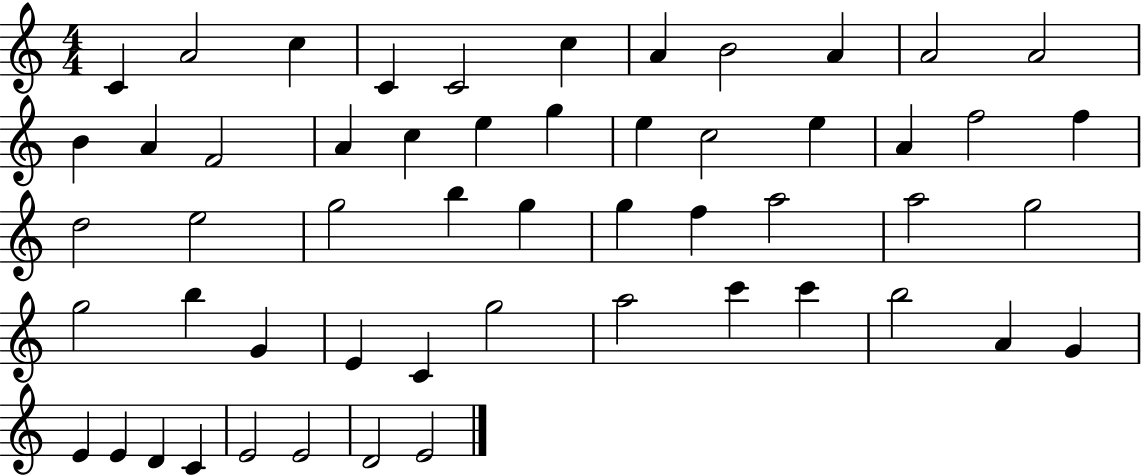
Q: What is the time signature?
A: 4/4